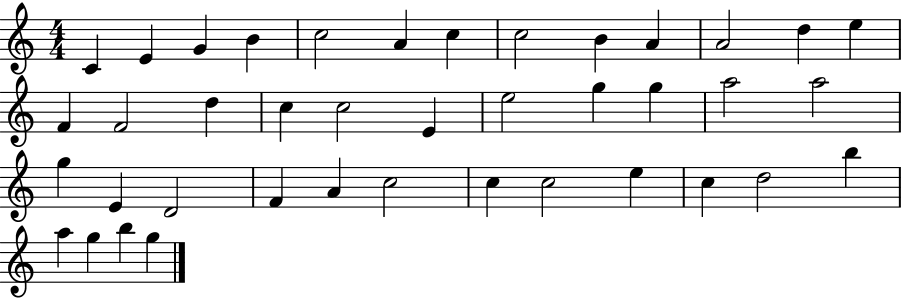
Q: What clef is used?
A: treble